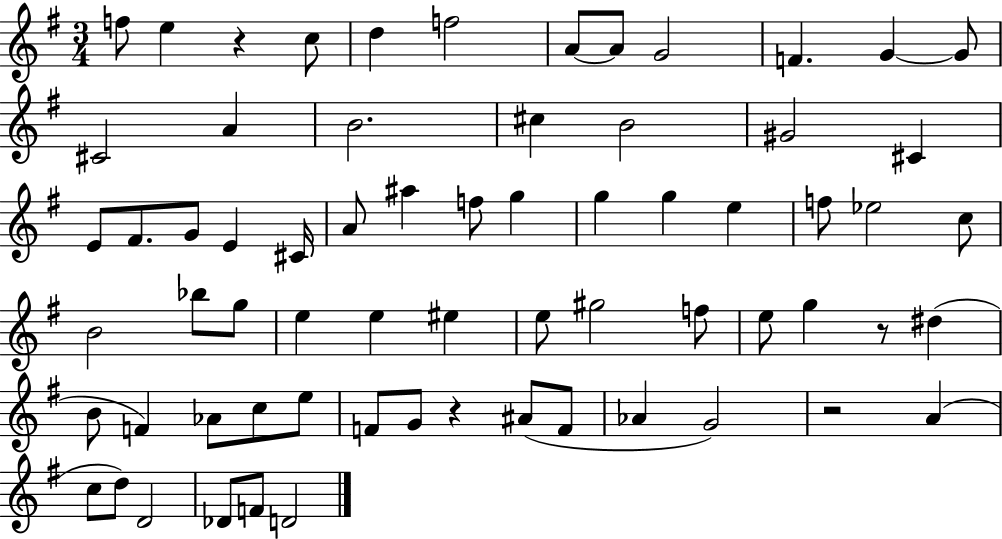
{
  \clef treble
  \numericTimeSignature
  \time 3/4
  \key g \major
  f''8 e''4 r4 c''8 | d''4 f''2 | a'8~ a'8 g'2 | f'4. g'4~ g'8 | \break cis'2 a'4 | b'2. | cis''4 b'2 | gis'2 cis'4 | \break e'8 fis'8. g'8 e'4 cis'16 | a'8 ais''4 f''8 g''4 | g''4 g''4 e''4 | f''8 ees''2 c''8 | \break b'2 bes''8 g''8 | e''4 e''4 eis''4 | e''8 gis''2 f''8 | e''8 g''4 r8 dis''4( | \break b'8 f'4) aes'8 c''8 e''8 | f'8 g'8 r4 ais'8( f'8 | aes'4 g'2) | r2 a'4( | \break c''8 d''8) d'2 | des'8 f'8 d'2 | \bar "|."
}